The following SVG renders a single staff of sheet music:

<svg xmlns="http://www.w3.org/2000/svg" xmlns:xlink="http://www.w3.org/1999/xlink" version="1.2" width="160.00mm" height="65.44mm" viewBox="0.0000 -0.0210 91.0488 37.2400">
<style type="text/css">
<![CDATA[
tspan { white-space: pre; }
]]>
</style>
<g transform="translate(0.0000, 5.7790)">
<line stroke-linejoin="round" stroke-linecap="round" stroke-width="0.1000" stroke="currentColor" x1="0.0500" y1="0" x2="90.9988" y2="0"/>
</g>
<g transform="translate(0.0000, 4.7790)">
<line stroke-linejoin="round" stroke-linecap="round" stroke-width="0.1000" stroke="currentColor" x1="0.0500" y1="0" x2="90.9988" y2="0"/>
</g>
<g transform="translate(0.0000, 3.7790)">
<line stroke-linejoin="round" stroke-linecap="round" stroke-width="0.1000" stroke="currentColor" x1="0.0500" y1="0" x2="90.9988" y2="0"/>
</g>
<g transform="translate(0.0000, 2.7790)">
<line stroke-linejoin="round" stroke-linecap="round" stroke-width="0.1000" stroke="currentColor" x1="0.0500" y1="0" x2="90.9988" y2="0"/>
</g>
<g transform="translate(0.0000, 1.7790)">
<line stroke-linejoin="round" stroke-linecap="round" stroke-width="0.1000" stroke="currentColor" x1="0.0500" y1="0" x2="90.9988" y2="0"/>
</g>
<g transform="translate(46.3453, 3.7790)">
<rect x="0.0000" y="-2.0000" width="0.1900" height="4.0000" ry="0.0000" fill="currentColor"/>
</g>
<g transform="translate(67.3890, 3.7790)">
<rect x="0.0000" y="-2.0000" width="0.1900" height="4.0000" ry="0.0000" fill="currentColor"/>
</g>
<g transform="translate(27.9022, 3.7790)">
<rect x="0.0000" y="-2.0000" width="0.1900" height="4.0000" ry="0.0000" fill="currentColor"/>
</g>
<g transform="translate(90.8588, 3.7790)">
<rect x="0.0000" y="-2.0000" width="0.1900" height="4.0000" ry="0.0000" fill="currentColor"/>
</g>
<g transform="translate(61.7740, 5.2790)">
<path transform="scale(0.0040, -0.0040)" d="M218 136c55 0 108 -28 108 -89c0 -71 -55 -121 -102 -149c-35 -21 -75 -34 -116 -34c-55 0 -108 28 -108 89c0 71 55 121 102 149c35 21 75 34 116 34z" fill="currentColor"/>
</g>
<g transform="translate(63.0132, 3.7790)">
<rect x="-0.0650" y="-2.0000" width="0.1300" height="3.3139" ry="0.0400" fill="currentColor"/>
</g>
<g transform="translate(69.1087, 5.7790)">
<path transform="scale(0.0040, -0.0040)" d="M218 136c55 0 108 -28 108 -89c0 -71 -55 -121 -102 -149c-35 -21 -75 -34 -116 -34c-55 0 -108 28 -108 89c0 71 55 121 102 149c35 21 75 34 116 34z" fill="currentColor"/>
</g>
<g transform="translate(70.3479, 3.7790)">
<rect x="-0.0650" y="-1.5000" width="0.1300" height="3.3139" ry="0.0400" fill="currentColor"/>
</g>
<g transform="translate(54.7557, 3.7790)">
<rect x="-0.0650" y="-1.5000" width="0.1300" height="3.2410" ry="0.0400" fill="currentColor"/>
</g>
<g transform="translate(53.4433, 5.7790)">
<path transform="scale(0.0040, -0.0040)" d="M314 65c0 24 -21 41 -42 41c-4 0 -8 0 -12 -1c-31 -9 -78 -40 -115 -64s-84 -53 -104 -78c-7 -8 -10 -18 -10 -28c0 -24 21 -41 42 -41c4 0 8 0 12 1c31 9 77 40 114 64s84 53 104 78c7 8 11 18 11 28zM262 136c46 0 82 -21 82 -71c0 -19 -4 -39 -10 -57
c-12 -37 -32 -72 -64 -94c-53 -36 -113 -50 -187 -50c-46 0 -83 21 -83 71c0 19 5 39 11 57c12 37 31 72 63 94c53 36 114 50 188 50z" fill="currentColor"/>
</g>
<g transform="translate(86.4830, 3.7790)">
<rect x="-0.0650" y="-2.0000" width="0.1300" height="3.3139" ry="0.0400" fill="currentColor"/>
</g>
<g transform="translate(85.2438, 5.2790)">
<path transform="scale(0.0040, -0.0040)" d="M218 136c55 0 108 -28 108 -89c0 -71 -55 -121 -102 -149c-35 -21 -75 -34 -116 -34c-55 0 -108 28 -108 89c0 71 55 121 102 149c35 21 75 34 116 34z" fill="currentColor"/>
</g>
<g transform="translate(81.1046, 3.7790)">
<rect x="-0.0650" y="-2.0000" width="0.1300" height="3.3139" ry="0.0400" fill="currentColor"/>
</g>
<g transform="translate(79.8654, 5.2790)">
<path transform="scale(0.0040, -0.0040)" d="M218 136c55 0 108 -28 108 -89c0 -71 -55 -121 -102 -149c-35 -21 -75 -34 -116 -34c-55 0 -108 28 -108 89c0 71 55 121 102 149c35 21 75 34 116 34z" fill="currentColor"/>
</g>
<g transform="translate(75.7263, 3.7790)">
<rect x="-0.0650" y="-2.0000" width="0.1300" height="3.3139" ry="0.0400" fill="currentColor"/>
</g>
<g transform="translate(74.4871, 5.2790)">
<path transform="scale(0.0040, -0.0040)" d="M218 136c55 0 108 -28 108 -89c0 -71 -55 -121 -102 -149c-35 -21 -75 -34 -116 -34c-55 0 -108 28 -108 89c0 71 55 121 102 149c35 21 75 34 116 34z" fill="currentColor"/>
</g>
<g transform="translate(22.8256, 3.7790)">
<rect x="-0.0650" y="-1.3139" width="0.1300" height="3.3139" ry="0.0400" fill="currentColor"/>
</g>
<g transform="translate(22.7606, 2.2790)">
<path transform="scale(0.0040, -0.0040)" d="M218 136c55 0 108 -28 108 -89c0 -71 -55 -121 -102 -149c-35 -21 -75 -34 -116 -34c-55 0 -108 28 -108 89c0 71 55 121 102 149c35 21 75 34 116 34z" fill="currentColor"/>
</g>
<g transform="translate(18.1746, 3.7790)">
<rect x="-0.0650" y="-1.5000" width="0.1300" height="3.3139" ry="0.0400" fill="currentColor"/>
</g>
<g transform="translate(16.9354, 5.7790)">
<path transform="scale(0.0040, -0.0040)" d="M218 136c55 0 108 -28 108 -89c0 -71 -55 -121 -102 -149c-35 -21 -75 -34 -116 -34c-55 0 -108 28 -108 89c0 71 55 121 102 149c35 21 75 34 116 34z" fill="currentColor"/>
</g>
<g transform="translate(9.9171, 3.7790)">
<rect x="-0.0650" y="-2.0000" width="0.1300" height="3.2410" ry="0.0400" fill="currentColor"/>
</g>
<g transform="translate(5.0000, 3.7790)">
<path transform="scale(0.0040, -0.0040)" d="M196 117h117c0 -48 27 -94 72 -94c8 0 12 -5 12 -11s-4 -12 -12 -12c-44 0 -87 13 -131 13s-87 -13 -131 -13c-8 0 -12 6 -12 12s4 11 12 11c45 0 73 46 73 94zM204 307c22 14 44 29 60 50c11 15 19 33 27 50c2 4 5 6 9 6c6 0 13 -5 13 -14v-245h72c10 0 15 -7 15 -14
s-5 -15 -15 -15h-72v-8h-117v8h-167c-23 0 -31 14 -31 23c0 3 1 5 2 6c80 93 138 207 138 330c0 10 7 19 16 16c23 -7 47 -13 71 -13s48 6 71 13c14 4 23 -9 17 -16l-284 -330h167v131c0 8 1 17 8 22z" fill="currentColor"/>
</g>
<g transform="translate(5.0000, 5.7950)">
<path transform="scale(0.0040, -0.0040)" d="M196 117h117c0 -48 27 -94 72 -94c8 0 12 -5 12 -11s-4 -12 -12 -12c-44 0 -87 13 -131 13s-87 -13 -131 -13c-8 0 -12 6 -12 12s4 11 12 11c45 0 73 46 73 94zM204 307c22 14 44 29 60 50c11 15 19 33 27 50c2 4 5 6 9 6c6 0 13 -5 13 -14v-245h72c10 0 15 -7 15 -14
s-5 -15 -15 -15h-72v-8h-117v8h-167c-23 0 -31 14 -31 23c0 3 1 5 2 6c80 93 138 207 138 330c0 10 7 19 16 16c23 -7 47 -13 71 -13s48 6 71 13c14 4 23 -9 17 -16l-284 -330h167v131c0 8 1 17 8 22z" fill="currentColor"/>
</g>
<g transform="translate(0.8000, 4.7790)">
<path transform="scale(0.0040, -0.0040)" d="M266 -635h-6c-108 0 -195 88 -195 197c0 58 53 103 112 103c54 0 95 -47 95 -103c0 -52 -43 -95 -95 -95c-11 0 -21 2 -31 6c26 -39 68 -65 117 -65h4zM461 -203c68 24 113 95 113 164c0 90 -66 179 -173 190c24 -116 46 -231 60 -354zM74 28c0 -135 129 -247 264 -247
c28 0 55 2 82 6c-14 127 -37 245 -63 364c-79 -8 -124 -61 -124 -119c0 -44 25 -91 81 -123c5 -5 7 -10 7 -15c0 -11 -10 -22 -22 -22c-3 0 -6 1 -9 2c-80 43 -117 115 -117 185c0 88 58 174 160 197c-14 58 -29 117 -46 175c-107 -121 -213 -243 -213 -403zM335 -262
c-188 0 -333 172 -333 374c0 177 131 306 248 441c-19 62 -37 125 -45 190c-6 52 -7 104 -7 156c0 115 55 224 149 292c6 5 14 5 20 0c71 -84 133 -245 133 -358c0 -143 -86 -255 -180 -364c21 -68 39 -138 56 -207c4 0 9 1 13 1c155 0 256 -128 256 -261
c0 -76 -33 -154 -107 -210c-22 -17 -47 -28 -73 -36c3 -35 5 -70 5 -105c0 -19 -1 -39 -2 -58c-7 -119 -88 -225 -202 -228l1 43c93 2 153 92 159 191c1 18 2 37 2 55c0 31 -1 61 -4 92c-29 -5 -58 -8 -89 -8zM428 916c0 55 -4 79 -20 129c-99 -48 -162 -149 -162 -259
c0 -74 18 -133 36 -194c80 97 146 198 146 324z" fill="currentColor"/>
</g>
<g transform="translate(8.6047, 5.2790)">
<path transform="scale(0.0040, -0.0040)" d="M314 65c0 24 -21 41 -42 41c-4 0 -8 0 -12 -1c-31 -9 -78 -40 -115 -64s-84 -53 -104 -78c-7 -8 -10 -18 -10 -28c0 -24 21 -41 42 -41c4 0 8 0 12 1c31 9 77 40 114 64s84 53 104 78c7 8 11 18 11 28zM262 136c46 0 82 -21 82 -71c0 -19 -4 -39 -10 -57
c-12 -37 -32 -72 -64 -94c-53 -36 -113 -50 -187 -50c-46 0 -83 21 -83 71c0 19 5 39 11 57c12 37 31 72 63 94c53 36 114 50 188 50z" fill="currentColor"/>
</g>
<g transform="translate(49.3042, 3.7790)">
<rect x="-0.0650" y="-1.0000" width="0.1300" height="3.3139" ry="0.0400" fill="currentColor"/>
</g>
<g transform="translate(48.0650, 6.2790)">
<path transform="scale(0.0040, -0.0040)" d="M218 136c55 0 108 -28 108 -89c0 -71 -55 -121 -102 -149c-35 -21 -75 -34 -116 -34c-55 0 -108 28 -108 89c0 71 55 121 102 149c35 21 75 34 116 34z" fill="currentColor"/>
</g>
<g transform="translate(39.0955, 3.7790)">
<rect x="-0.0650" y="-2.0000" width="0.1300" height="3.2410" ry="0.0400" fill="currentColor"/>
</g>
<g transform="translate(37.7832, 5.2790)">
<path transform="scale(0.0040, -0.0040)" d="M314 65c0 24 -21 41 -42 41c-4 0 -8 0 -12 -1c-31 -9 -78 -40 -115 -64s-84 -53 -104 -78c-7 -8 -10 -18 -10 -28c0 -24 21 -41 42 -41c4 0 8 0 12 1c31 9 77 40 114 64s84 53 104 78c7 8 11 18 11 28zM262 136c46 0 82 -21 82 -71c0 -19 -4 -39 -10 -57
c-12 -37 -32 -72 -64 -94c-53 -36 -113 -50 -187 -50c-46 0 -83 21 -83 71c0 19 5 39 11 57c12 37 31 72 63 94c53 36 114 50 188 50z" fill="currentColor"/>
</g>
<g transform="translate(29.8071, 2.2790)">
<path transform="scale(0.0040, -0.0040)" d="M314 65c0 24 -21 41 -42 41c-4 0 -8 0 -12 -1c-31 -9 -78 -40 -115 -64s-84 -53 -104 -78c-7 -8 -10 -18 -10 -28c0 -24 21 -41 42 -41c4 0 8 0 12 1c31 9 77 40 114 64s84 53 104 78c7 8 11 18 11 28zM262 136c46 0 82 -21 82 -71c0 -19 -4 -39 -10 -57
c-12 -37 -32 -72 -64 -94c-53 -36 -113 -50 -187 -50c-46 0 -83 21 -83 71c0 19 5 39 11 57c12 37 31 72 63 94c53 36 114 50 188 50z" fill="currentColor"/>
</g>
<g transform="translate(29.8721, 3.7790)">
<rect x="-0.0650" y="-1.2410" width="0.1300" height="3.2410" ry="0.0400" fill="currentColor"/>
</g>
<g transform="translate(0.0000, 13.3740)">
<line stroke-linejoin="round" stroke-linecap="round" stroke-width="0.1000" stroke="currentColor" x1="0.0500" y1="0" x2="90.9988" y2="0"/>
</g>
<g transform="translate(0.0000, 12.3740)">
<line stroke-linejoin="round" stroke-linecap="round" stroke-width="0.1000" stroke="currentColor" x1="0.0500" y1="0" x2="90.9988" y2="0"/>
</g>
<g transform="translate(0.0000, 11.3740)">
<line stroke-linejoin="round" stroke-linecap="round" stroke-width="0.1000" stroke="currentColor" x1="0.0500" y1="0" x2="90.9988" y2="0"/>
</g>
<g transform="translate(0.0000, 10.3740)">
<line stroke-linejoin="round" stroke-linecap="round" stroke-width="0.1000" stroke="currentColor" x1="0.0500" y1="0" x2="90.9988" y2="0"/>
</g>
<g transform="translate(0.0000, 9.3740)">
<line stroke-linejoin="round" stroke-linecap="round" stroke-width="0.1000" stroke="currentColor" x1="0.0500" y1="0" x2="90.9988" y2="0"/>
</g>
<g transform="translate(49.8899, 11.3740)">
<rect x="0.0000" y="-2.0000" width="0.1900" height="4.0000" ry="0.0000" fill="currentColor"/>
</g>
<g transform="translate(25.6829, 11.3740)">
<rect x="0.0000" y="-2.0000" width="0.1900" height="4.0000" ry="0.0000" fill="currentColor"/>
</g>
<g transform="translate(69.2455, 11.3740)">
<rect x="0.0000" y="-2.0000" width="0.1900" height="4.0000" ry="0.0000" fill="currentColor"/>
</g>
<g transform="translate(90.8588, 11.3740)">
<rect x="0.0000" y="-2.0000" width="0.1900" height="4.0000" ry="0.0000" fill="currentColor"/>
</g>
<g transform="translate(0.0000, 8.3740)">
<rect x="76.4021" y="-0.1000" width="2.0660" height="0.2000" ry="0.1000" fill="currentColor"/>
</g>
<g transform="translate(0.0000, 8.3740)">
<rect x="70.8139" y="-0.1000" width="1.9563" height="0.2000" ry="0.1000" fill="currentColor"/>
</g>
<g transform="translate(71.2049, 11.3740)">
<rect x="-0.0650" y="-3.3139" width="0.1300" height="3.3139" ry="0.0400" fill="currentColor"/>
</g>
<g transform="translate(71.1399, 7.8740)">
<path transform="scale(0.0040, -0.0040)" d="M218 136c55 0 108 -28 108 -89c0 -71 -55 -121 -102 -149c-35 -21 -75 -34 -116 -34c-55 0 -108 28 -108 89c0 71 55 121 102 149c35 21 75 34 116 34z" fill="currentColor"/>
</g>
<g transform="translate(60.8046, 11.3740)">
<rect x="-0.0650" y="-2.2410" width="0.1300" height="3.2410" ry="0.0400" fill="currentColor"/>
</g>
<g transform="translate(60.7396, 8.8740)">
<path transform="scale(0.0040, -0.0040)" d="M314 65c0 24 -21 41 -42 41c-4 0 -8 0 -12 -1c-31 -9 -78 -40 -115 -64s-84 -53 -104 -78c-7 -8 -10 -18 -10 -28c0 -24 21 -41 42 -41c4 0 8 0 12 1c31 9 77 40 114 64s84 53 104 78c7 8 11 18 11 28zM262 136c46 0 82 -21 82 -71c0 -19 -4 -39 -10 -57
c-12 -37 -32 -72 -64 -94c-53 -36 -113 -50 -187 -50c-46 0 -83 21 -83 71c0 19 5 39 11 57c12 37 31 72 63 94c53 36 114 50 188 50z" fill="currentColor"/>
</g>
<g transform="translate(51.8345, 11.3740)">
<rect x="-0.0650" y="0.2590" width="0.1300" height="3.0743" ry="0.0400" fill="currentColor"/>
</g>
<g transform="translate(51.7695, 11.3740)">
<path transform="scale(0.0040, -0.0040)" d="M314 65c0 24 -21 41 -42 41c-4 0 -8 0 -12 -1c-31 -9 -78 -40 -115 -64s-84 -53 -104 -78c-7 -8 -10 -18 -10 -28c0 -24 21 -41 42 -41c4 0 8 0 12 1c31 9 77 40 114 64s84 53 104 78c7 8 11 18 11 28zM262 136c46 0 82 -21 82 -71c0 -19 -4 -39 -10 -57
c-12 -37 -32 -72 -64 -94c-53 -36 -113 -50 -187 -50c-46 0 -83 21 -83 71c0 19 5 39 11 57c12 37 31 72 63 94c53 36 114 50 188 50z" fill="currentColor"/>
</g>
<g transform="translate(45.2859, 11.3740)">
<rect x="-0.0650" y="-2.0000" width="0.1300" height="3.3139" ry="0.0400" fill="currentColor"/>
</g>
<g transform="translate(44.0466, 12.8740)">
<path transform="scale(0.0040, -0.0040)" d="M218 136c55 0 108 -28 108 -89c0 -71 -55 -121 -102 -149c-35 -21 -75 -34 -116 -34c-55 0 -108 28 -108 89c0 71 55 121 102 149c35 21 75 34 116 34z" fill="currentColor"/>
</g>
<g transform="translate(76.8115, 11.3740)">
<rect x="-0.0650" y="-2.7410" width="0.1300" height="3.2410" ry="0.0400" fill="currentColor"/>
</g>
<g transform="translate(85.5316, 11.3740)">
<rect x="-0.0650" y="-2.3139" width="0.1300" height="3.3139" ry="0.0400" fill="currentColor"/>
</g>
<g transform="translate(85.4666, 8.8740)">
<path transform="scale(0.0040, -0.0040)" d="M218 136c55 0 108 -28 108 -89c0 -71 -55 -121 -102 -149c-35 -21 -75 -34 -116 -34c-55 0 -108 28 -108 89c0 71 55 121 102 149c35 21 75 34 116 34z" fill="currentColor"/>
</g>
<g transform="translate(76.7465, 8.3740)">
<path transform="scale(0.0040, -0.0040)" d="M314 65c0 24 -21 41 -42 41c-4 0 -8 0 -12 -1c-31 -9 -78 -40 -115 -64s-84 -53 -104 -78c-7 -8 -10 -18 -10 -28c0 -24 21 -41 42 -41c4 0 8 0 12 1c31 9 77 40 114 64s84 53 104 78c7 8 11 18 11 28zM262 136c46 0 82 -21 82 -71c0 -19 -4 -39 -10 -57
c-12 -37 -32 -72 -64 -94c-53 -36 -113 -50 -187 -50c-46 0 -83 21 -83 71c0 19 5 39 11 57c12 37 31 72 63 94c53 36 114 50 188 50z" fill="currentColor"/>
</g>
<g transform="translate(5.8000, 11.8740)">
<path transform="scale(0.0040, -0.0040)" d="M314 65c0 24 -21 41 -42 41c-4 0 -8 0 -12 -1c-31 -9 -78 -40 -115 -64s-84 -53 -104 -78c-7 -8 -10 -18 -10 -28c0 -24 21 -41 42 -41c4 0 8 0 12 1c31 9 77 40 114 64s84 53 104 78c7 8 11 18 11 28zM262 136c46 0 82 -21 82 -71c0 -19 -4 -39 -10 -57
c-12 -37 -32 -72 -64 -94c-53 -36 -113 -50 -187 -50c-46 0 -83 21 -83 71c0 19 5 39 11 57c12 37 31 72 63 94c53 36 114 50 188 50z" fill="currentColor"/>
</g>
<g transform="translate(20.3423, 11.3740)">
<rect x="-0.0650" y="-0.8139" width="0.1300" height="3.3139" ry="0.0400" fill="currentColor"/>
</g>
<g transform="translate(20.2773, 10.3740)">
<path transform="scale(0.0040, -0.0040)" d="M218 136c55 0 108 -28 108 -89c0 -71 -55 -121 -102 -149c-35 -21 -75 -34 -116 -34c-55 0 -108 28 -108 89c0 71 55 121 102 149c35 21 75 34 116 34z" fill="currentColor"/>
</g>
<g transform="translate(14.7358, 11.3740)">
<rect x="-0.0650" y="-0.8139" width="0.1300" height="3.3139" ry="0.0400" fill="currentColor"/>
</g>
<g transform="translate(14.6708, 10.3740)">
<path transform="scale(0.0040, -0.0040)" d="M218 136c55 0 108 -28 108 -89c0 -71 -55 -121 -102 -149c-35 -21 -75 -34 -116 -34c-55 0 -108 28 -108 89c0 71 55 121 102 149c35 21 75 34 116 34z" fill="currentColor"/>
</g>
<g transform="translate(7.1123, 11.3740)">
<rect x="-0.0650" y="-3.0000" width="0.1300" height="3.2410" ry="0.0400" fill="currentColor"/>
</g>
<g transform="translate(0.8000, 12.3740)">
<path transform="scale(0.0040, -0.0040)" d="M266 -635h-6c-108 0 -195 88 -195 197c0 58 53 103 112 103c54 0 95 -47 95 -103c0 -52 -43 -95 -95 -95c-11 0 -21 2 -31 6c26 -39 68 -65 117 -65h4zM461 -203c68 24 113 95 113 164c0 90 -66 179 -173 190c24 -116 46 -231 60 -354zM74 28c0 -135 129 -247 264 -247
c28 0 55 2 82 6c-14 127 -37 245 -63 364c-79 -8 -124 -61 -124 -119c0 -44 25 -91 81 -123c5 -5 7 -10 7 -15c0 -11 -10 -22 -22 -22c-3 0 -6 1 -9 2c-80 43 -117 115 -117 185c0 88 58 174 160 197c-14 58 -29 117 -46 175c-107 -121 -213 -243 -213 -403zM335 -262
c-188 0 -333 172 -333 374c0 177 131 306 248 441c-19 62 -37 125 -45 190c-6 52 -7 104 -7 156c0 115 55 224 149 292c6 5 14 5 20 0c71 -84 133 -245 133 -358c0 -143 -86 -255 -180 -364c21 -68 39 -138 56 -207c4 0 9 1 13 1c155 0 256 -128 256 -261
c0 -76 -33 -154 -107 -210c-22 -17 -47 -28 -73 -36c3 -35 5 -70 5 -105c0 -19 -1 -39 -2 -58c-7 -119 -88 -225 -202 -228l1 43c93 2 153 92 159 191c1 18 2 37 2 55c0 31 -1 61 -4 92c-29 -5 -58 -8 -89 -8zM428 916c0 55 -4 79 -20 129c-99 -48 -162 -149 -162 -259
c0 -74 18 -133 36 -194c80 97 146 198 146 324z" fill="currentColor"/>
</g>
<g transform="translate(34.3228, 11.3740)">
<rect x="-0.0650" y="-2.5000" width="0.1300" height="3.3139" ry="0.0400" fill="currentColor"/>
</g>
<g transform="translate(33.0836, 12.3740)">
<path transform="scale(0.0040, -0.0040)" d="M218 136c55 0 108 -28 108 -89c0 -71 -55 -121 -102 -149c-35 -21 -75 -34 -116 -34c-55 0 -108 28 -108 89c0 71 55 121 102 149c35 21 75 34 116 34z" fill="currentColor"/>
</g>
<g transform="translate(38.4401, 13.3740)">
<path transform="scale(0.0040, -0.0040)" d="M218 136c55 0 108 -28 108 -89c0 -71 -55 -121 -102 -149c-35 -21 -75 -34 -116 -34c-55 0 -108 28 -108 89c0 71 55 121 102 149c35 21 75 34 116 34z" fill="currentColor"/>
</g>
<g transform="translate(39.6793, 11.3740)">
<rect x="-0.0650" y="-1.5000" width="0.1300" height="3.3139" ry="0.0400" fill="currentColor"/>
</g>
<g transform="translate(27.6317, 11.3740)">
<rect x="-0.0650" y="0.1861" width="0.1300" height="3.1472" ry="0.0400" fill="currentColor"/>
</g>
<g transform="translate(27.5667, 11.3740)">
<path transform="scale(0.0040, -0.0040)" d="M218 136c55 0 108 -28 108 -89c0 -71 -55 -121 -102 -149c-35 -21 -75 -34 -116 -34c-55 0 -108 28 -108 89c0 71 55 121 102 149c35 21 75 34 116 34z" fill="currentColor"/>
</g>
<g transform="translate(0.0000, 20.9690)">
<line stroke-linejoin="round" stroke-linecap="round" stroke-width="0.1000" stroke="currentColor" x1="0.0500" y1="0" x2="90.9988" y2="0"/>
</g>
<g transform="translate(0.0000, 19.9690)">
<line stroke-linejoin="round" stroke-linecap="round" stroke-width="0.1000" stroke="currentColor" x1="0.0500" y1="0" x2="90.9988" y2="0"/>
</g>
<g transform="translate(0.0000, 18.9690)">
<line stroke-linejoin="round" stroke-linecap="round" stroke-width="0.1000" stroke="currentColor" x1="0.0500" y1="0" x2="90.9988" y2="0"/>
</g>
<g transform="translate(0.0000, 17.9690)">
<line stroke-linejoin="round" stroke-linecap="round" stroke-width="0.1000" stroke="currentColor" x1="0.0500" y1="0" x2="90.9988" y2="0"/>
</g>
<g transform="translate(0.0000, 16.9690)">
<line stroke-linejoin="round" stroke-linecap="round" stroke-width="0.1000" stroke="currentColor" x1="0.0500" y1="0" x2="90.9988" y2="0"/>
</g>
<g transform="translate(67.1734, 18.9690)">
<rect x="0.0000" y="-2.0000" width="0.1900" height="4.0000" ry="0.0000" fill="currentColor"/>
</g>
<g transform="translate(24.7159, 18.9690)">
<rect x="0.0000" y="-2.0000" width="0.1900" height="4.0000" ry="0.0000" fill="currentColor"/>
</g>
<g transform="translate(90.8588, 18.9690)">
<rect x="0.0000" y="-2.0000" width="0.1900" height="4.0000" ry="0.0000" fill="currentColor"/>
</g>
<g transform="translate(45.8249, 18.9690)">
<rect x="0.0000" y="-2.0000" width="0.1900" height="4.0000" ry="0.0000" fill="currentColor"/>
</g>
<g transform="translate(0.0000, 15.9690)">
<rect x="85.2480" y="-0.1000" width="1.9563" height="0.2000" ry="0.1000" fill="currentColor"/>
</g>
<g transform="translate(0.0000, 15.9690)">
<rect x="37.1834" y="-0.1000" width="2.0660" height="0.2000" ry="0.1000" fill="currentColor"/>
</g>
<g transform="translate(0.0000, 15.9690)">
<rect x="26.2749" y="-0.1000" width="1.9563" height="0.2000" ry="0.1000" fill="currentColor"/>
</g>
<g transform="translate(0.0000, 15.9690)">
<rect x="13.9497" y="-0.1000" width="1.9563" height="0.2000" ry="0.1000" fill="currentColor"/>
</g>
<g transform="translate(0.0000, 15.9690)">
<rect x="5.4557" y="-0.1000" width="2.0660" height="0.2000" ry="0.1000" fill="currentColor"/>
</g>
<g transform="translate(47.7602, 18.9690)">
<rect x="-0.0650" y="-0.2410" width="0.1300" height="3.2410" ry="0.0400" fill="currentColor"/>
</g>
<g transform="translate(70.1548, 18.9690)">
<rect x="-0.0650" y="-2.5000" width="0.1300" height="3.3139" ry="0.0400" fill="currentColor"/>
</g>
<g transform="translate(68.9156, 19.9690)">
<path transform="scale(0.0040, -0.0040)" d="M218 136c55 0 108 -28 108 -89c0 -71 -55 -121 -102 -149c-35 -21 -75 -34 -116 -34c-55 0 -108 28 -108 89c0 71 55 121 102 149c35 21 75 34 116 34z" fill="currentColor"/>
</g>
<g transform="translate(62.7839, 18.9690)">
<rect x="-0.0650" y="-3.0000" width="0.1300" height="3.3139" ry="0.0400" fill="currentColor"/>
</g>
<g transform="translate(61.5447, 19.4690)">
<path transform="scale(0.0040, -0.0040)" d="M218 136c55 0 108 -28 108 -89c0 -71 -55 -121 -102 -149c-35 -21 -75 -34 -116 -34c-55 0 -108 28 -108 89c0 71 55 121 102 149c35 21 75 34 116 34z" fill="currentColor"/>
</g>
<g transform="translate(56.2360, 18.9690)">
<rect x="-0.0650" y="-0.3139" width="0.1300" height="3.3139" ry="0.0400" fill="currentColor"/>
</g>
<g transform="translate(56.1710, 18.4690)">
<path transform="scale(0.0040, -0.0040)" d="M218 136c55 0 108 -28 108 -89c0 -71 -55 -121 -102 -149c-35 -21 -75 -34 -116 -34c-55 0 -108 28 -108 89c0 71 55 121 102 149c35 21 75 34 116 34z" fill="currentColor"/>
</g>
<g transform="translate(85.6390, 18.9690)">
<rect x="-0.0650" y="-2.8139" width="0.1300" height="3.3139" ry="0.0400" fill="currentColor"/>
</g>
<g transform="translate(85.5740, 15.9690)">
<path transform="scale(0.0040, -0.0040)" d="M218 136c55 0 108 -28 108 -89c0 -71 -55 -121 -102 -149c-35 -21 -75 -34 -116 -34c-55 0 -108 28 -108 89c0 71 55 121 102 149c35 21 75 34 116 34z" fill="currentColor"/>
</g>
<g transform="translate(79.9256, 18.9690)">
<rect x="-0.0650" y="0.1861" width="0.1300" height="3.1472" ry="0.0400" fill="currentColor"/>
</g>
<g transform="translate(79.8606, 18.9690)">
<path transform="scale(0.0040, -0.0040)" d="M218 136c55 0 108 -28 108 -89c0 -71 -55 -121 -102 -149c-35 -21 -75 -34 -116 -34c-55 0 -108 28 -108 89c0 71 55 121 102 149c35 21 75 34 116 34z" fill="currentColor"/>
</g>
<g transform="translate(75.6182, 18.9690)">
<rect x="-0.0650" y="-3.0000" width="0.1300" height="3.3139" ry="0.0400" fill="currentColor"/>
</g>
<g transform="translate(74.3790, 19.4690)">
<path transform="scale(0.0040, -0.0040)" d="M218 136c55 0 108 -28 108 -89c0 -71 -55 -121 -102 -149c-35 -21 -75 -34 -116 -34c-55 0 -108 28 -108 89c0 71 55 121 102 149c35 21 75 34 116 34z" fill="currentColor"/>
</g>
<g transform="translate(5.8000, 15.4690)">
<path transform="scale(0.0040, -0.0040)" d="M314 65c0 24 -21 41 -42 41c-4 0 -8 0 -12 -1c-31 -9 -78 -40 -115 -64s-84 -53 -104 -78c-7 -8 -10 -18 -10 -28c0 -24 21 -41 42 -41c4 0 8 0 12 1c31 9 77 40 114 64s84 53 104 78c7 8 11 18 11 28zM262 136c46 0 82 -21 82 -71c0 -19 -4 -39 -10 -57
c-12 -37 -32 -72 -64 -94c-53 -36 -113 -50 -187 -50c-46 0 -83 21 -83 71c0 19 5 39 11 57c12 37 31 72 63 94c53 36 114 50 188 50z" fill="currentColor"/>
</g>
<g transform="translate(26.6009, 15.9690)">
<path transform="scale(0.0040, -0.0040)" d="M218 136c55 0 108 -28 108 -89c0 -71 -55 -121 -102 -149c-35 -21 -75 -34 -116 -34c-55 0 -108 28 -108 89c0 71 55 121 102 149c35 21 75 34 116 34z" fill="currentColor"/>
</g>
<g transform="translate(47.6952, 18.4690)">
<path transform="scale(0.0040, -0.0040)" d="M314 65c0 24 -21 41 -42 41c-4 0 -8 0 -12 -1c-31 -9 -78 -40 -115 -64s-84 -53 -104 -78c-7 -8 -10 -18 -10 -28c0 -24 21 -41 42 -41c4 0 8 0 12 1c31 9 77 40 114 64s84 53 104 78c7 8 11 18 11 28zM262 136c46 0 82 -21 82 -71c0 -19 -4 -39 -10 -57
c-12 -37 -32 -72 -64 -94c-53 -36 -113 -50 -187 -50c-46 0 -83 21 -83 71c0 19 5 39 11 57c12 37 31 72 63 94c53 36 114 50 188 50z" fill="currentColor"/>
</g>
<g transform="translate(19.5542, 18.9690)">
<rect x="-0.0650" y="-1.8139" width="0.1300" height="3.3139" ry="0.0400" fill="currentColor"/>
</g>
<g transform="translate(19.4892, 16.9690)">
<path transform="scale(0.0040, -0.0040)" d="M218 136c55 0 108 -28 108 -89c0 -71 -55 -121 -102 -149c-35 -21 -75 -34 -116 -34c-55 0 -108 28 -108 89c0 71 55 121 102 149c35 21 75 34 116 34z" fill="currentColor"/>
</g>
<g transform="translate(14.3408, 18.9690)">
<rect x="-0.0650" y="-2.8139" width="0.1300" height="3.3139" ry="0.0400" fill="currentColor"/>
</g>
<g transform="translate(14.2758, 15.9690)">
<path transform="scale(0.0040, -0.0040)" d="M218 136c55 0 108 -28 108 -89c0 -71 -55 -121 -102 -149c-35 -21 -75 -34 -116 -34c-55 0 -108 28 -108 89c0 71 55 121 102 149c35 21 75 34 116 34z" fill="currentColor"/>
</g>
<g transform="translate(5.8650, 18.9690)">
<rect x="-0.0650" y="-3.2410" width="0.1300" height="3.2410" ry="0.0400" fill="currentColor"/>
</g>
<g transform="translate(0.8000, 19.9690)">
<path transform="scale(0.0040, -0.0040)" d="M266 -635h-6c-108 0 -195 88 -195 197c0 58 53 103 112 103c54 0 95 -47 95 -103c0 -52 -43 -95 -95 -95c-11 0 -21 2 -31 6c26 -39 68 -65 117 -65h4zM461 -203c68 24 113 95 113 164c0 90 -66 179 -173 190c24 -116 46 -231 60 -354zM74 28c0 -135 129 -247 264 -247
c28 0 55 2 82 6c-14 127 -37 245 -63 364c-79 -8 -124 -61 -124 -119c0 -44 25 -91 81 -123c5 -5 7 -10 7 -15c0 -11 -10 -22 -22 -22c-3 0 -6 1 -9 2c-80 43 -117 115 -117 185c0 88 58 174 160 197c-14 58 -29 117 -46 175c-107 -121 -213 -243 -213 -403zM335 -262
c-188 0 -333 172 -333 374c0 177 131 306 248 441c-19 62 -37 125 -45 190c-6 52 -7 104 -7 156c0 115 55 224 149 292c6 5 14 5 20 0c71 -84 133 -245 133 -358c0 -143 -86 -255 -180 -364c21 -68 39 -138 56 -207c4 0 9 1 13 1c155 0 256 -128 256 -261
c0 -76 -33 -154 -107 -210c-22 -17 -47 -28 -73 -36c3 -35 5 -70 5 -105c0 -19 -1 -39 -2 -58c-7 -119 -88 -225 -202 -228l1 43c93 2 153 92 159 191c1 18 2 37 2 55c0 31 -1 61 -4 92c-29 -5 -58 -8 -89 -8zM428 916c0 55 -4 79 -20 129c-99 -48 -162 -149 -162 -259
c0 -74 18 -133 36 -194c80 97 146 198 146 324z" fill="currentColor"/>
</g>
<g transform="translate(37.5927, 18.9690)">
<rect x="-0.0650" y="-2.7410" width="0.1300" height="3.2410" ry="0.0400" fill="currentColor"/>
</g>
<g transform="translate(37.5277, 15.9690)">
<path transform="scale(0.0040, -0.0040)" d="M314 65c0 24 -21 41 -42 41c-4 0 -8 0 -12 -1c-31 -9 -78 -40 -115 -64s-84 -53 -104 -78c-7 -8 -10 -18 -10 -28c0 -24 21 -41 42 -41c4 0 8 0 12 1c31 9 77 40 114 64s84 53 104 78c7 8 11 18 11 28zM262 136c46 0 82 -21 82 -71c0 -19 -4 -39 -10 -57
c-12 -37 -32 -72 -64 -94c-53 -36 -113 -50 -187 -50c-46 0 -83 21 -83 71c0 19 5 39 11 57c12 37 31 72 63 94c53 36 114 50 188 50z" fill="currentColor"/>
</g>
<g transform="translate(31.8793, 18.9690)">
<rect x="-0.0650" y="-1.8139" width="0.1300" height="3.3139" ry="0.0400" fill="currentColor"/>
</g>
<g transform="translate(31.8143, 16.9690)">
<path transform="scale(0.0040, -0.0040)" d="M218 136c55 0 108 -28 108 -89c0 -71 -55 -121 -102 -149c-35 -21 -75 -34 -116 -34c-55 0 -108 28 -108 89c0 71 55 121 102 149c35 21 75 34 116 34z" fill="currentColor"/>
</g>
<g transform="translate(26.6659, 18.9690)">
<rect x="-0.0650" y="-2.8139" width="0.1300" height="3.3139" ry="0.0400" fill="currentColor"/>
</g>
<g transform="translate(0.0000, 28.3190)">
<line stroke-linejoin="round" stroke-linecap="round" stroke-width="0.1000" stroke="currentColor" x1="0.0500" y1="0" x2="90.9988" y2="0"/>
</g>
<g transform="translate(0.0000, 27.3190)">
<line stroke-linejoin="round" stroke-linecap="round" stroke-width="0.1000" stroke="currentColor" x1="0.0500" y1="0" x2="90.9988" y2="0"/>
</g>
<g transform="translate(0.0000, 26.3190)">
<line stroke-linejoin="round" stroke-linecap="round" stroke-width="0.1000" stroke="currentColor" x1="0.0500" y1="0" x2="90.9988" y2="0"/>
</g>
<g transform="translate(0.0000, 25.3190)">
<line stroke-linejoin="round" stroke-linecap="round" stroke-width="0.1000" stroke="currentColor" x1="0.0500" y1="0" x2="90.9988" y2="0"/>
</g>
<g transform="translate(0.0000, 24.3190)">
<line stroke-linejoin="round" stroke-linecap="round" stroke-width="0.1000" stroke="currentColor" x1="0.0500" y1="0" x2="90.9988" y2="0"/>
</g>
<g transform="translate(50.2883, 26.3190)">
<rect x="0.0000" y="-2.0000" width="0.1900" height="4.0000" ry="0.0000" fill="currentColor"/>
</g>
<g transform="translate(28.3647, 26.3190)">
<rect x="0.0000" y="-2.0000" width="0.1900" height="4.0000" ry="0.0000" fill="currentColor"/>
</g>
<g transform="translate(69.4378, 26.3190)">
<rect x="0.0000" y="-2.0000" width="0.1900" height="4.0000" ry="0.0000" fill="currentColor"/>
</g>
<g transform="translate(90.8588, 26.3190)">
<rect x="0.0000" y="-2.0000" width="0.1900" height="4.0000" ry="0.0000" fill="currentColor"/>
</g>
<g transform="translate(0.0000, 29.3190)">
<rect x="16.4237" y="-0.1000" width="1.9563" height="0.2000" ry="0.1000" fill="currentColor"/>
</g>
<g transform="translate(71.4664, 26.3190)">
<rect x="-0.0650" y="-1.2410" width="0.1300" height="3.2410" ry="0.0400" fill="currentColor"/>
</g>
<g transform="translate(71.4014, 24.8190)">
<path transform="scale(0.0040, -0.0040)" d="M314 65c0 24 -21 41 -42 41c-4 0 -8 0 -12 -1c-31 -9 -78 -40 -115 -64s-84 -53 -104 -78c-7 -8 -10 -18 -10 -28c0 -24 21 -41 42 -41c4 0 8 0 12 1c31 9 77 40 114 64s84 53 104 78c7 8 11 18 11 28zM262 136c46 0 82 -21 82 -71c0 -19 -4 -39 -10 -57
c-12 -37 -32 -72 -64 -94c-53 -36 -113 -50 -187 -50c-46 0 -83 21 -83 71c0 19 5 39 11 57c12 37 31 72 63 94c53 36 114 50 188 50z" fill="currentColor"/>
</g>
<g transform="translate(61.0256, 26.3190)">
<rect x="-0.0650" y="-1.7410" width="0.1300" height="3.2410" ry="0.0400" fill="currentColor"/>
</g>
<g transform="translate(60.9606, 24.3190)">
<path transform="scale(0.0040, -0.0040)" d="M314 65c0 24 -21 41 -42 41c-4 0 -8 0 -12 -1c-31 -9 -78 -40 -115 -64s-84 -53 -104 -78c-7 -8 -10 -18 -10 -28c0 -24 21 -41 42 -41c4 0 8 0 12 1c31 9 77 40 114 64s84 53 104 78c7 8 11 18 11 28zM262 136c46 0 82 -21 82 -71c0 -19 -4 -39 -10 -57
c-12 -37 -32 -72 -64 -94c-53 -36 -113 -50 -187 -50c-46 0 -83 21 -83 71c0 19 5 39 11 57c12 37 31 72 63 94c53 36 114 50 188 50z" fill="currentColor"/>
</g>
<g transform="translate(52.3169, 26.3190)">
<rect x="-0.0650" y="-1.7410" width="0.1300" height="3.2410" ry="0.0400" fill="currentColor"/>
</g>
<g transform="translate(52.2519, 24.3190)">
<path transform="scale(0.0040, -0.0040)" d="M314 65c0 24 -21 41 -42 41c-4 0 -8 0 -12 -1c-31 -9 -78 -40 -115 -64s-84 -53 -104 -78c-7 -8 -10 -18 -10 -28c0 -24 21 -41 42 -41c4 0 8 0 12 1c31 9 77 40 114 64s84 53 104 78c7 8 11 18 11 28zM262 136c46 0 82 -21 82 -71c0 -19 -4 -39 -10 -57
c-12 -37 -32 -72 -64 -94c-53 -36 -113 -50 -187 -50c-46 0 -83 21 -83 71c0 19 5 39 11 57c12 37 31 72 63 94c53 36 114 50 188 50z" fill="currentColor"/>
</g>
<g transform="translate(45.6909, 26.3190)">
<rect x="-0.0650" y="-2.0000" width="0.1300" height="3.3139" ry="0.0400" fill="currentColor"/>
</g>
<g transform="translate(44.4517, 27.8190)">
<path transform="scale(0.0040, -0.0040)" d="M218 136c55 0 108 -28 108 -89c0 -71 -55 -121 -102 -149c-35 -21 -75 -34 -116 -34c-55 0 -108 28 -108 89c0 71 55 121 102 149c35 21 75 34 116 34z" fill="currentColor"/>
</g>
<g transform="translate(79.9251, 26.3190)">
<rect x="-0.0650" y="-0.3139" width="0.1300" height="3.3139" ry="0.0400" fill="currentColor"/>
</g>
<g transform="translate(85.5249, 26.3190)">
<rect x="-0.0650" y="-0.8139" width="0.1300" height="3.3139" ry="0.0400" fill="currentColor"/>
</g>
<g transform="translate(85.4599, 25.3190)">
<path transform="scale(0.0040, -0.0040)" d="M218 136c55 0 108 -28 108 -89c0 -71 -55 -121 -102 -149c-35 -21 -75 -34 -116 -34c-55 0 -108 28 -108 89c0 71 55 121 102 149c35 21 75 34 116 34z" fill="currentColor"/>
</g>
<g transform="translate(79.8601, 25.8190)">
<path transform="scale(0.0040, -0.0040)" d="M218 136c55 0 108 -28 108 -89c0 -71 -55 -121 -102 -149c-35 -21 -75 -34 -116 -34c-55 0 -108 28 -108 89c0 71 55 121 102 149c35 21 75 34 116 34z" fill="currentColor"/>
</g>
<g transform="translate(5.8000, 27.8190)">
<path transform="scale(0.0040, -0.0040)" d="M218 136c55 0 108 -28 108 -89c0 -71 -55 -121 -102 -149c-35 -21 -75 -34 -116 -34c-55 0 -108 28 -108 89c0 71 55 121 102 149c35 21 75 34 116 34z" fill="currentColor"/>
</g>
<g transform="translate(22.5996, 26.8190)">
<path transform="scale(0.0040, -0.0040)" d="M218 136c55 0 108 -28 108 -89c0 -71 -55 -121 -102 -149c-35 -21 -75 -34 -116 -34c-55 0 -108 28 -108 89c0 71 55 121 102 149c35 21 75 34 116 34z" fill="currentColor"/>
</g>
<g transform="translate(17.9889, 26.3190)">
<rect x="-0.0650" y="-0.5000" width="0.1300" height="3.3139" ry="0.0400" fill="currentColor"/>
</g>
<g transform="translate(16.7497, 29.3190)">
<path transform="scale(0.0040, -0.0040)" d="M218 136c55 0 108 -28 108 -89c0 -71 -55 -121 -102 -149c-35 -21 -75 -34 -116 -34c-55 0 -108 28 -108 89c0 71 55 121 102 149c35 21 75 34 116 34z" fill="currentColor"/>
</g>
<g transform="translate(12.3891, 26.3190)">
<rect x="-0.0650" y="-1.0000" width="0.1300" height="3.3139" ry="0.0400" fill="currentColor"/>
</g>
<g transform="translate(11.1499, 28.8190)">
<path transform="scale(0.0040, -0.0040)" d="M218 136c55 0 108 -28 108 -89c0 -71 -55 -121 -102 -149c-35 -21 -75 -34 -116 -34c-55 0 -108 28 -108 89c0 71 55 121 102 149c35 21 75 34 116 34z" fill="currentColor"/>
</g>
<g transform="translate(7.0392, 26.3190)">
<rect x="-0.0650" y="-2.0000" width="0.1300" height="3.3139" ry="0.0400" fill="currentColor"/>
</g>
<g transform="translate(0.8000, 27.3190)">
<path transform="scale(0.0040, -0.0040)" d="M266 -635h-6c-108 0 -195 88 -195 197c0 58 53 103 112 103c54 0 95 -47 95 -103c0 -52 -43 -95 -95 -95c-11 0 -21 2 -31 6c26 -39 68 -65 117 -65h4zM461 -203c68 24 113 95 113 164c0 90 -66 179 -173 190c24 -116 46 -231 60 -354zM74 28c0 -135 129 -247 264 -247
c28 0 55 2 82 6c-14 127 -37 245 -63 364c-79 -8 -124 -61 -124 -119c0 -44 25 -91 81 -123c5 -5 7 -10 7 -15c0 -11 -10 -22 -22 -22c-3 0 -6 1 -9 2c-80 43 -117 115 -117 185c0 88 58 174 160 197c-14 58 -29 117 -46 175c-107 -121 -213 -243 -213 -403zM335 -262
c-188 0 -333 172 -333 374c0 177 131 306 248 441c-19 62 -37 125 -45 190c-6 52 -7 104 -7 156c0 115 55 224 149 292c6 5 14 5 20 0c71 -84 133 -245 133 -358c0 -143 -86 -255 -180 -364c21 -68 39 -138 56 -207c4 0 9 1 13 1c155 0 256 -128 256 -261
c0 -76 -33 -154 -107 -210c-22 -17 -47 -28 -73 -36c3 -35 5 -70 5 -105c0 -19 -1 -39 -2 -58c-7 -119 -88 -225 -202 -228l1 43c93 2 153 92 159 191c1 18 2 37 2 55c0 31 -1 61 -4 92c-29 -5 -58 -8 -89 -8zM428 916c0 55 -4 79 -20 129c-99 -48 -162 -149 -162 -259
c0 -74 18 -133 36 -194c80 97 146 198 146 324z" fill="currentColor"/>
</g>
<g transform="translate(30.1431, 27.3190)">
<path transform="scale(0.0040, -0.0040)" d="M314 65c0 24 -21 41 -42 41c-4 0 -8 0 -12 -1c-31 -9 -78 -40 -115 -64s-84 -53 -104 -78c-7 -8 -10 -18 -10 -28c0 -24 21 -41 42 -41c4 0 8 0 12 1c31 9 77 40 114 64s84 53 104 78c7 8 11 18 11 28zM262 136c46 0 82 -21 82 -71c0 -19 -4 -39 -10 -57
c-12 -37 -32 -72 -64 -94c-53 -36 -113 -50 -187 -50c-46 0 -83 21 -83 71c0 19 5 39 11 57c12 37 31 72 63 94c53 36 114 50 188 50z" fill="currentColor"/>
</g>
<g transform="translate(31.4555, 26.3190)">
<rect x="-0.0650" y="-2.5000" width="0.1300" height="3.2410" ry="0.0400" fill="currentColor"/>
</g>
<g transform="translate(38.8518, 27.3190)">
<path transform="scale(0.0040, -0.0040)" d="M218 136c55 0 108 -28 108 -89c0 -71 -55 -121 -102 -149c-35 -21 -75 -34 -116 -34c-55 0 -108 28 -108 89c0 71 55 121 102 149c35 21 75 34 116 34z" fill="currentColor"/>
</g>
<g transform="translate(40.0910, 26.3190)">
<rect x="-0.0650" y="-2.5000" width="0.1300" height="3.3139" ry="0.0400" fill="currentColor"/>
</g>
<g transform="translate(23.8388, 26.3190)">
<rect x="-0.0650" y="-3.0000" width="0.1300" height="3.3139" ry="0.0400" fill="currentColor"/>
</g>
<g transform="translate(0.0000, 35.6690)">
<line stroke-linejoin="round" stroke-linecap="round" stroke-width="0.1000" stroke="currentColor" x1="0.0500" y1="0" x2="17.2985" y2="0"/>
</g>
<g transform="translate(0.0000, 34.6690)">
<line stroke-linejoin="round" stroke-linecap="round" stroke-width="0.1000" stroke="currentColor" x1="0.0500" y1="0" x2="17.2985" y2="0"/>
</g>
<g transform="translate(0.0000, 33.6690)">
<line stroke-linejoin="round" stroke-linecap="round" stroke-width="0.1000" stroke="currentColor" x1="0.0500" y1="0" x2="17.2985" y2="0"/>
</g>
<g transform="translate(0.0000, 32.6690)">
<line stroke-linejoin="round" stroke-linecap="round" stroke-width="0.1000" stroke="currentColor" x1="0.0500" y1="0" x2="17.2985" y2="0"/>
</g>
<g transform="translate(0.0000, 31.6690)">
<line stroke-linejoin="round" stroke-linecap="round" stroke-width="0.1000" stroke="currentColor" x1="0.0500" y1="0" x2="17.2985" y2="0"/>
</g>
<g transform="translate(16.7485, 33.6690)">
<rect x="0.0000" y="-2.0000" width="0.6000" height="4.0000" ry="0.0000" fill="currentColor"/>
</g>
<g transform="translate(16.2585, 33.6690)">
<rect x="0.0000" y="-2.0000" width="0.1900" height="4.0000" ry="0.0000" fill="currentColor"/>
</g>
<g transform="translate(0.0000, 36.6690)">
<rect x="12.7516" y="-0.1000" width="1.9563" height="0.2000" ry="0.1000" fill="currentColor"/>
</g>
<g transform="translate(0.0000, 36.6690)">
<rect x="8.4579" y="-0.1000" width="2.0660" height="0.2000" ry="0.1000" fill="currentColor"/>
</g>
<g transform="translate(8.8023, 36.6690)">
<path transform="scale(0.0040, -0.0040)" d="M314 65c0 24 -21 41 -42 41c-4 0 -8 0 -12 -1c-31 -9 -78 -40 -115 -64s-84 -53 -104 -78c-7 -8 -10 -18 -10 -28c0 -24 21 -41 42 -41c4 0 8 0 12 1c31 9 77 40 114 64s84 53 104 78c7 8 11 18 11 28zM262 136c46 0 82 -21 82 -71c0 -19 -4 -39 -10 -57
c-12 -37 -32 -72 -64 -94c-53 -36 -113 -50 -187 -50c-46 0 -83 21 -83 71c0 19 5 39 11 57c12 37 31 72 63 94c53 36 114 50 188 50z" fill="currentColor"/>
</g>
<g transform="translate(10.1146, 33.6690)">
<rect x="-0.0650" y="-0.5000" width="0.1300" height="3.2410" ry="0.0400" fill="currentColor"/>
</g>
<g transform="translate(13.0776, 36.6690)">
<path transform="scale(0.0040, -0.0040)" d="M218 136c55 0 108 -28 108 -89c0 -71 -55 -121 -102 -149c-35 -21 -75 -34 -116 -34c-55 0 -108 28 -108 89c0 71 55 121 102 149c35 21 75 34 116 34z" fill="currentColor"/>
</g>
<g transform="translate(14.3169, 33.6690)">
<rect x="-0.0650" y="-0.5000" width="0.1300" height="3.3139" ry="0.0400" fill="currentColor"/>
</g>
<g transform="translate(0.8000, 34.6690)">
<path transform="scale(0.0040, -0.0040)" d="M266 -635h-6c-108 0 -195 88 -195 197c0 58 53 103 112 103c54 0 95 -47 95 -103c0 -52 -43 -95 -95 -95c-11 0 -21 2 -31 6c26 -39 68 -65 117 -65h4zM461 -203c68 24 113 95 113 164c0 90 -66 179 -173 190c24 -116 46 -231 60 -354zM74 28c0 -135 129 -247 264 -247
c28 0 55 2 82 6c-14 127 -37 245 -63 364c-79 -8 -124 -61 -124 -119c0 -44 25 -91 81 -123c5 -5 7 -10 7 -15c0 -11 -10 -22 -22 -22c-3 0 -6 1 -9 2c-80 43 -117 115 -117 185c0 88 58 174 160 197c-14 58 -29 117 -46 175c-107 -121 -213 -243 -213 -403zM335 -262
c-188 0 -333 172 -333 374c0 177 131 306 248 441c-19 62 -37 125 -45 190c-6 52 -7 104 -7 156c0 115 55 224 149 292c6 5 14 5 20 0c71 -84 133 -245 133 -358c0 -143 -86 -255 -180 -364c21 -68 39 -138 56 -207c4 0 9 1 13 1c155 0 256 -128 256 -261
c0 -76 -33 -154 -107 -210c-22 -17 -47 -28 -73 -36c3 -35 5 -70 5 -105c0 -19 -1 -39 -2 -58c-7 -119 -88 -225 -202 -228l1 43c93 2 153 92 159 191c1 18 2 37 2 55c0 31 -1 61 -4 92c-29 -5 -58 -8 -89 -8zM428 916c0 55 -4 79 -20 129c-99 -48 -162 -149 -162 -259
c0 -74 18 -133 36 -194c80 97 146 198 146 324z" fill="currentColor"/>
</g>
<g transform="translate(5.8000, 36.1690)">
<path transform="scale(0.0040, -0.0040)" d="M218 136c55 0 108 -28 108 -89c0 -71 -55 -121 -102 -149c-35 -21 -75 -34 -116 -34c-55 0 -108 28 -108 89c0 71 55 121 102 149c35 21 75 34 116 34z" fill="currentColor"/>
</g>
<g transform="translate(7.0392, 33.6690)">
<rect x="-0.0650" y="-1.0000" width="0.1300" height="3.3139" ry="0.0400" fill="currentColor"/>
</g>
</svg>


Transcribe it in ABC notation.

X:1
T:
M:4/4
L:1/8
K:C
F4 E2 e2 | e4 F4 | D2 E4 F2 | E2 F2 F2 F2 |
A4 d2 d2 | B2 G2 E2 F2 | B4 g4 | b2 a4 g2 |
b4 a2 f2 | a2 f2 a4 | c4 c2 A2 | G2 A2 B2 a2 |
F2 D2 C2 A2 | G4 G2 F2 | f4 f4 | e4 c2 d2 |
D2 C4 C2 |]